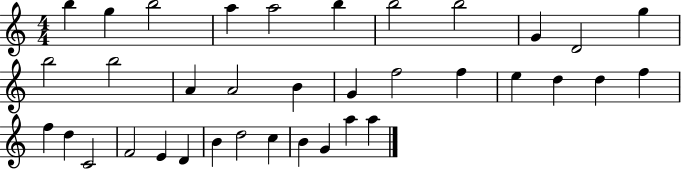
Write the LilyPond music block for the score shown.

{
  \clef treble
  \numericTimeSignature
  \time 4/4
  \key c \major
  b''4 g''4 b''2 | a''4 a''2 b''4 | b''2 b''2 | g'4 d'2 g''4 | \break b''2 b''2 | a'4 a'2 b'4 | g'4 f''2 f''4 | e''4 d''4 d''4 f''4 | \break f''4 d''4 c'2 | f'2 e'4 d'4 | b'4 d''2 c''4 | b'4 g'4 a''4 a''4 | \break \bar "|."
}